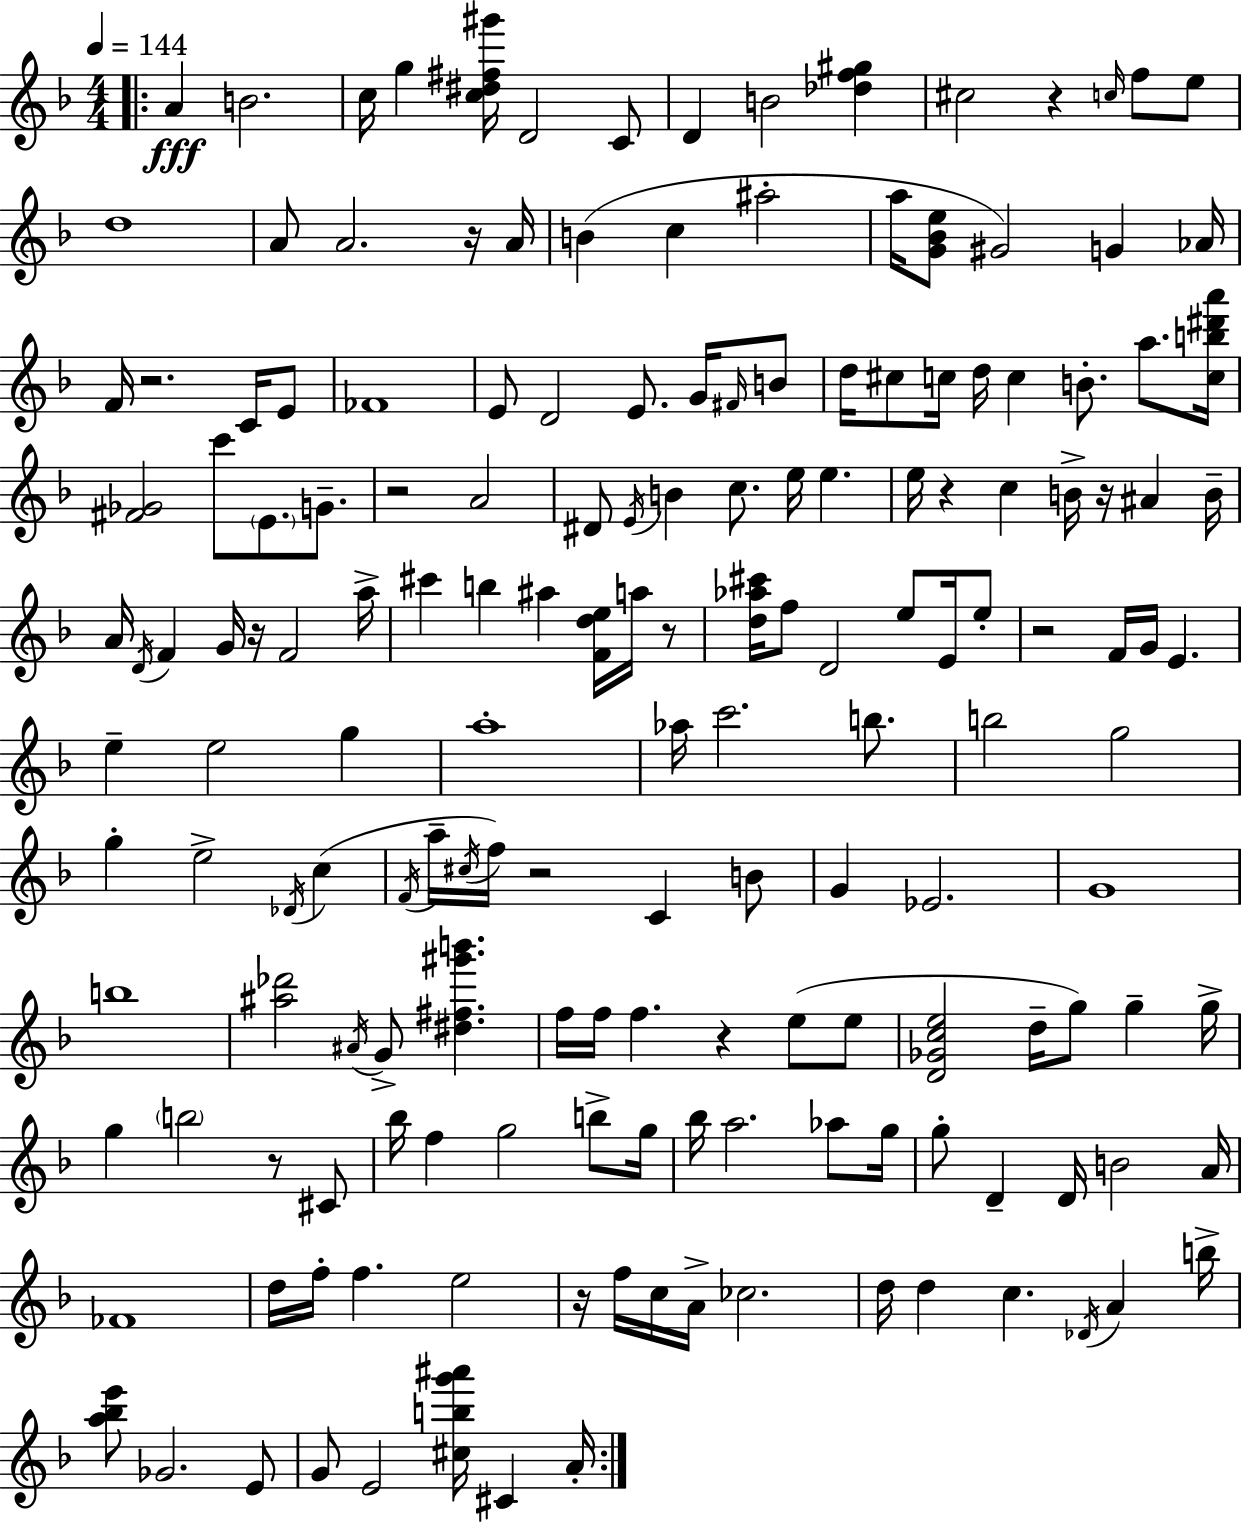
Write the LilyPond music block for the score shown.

{
  \clef treble
  \numericTimeSignature
  \time 4/4
  \key f \major
  \tempo 4 = 144
  \repeat volta 2 { \bar ".|:" a'4\fff b'2. | c''16 g''4 <c'' dis'' fis'' gis'''>16 d'2 c'8 | d'4 b'2 <des'' f'' gis''>4 | cis''2 r4 \grace { c''16 } f''8 e''8 | \break d''1 | a'8 a'2. r16 a'16 | b'4( c''4 ais''2-. | a''16 <g' bes' e''>8 gis'2) g'4 aes'16 | \break f'16 r2. c'16 e'8 | fes'1 | e'8 d'2 e'8. g'16 \grace { fis'16 } b'8 | d''16 cis''8 c''16 d''16 c''4 b'8.-. a''8. <c'' b'' dis''' a'''>16 | \break <fis' ges'>2 c'''8 \parenthesize e'8. g'8.-- | r2 a'2 | dis'8 \acciaccatura { e'16 } b'4 c''8. e''16 e''4. | e''16 r4 c''4 b'16-> r16 ais'4 b'16-- | \break a'16 \acciaccatura { d'16 } f'4 g'16 r16 f'2 a''16-> | cis'''4 b''4 ais''4 <f' d'' e''>16 a''16 r8 | <d'' aes'' cis'''>16 f''8 d'2 e''8 e'16 e''8-. | r2 f'16 g'16 e'4. | \break e''4-- e''2 g''4 | a''1-. | aes''16 c'''2. b''8. | b''2 g''2 | \break g''4-. e''2-> \acciaccatura { des'16 }( c''4 | \acciaccatura { f'16 } a''16-- \acciaccatura { cis''16 } f''16) r2 c'4 b'8 | g'4 ees'2. | g'1 | \break b''1 | <ais'' des'''>2 \acciaccatura { ais'16 } g'8-> <dis'' fis'' gis''' b'''>4. | f''16 f''16 f''4. r4 e''8( e''8 | <d' ges' c'' e''>2 d''16-- g''8) g''4-- g''16-> | \break g''4 \parenthesize b''2 r8 cis'8 | bes''16 f''4 g''2 b''8-> g''16 | bes''16 a''2. aes''8 g''16 | g''8-. d'4-- d'16 b'2 a'16 | \break fes'1 | d''16 f''16-. f''4. e''2 | r16 f''16 c''16 a'16-> ces''2. | d''16 d''4 c''4. \acciaccatura { des'16 } a'4 b''16-> | \break <a'' bes'' e'''>8 ges'2. e'8 | g'8 e'2 <cis'' b'' g''' ais'''>16 cis'4 a'16-. | }
}